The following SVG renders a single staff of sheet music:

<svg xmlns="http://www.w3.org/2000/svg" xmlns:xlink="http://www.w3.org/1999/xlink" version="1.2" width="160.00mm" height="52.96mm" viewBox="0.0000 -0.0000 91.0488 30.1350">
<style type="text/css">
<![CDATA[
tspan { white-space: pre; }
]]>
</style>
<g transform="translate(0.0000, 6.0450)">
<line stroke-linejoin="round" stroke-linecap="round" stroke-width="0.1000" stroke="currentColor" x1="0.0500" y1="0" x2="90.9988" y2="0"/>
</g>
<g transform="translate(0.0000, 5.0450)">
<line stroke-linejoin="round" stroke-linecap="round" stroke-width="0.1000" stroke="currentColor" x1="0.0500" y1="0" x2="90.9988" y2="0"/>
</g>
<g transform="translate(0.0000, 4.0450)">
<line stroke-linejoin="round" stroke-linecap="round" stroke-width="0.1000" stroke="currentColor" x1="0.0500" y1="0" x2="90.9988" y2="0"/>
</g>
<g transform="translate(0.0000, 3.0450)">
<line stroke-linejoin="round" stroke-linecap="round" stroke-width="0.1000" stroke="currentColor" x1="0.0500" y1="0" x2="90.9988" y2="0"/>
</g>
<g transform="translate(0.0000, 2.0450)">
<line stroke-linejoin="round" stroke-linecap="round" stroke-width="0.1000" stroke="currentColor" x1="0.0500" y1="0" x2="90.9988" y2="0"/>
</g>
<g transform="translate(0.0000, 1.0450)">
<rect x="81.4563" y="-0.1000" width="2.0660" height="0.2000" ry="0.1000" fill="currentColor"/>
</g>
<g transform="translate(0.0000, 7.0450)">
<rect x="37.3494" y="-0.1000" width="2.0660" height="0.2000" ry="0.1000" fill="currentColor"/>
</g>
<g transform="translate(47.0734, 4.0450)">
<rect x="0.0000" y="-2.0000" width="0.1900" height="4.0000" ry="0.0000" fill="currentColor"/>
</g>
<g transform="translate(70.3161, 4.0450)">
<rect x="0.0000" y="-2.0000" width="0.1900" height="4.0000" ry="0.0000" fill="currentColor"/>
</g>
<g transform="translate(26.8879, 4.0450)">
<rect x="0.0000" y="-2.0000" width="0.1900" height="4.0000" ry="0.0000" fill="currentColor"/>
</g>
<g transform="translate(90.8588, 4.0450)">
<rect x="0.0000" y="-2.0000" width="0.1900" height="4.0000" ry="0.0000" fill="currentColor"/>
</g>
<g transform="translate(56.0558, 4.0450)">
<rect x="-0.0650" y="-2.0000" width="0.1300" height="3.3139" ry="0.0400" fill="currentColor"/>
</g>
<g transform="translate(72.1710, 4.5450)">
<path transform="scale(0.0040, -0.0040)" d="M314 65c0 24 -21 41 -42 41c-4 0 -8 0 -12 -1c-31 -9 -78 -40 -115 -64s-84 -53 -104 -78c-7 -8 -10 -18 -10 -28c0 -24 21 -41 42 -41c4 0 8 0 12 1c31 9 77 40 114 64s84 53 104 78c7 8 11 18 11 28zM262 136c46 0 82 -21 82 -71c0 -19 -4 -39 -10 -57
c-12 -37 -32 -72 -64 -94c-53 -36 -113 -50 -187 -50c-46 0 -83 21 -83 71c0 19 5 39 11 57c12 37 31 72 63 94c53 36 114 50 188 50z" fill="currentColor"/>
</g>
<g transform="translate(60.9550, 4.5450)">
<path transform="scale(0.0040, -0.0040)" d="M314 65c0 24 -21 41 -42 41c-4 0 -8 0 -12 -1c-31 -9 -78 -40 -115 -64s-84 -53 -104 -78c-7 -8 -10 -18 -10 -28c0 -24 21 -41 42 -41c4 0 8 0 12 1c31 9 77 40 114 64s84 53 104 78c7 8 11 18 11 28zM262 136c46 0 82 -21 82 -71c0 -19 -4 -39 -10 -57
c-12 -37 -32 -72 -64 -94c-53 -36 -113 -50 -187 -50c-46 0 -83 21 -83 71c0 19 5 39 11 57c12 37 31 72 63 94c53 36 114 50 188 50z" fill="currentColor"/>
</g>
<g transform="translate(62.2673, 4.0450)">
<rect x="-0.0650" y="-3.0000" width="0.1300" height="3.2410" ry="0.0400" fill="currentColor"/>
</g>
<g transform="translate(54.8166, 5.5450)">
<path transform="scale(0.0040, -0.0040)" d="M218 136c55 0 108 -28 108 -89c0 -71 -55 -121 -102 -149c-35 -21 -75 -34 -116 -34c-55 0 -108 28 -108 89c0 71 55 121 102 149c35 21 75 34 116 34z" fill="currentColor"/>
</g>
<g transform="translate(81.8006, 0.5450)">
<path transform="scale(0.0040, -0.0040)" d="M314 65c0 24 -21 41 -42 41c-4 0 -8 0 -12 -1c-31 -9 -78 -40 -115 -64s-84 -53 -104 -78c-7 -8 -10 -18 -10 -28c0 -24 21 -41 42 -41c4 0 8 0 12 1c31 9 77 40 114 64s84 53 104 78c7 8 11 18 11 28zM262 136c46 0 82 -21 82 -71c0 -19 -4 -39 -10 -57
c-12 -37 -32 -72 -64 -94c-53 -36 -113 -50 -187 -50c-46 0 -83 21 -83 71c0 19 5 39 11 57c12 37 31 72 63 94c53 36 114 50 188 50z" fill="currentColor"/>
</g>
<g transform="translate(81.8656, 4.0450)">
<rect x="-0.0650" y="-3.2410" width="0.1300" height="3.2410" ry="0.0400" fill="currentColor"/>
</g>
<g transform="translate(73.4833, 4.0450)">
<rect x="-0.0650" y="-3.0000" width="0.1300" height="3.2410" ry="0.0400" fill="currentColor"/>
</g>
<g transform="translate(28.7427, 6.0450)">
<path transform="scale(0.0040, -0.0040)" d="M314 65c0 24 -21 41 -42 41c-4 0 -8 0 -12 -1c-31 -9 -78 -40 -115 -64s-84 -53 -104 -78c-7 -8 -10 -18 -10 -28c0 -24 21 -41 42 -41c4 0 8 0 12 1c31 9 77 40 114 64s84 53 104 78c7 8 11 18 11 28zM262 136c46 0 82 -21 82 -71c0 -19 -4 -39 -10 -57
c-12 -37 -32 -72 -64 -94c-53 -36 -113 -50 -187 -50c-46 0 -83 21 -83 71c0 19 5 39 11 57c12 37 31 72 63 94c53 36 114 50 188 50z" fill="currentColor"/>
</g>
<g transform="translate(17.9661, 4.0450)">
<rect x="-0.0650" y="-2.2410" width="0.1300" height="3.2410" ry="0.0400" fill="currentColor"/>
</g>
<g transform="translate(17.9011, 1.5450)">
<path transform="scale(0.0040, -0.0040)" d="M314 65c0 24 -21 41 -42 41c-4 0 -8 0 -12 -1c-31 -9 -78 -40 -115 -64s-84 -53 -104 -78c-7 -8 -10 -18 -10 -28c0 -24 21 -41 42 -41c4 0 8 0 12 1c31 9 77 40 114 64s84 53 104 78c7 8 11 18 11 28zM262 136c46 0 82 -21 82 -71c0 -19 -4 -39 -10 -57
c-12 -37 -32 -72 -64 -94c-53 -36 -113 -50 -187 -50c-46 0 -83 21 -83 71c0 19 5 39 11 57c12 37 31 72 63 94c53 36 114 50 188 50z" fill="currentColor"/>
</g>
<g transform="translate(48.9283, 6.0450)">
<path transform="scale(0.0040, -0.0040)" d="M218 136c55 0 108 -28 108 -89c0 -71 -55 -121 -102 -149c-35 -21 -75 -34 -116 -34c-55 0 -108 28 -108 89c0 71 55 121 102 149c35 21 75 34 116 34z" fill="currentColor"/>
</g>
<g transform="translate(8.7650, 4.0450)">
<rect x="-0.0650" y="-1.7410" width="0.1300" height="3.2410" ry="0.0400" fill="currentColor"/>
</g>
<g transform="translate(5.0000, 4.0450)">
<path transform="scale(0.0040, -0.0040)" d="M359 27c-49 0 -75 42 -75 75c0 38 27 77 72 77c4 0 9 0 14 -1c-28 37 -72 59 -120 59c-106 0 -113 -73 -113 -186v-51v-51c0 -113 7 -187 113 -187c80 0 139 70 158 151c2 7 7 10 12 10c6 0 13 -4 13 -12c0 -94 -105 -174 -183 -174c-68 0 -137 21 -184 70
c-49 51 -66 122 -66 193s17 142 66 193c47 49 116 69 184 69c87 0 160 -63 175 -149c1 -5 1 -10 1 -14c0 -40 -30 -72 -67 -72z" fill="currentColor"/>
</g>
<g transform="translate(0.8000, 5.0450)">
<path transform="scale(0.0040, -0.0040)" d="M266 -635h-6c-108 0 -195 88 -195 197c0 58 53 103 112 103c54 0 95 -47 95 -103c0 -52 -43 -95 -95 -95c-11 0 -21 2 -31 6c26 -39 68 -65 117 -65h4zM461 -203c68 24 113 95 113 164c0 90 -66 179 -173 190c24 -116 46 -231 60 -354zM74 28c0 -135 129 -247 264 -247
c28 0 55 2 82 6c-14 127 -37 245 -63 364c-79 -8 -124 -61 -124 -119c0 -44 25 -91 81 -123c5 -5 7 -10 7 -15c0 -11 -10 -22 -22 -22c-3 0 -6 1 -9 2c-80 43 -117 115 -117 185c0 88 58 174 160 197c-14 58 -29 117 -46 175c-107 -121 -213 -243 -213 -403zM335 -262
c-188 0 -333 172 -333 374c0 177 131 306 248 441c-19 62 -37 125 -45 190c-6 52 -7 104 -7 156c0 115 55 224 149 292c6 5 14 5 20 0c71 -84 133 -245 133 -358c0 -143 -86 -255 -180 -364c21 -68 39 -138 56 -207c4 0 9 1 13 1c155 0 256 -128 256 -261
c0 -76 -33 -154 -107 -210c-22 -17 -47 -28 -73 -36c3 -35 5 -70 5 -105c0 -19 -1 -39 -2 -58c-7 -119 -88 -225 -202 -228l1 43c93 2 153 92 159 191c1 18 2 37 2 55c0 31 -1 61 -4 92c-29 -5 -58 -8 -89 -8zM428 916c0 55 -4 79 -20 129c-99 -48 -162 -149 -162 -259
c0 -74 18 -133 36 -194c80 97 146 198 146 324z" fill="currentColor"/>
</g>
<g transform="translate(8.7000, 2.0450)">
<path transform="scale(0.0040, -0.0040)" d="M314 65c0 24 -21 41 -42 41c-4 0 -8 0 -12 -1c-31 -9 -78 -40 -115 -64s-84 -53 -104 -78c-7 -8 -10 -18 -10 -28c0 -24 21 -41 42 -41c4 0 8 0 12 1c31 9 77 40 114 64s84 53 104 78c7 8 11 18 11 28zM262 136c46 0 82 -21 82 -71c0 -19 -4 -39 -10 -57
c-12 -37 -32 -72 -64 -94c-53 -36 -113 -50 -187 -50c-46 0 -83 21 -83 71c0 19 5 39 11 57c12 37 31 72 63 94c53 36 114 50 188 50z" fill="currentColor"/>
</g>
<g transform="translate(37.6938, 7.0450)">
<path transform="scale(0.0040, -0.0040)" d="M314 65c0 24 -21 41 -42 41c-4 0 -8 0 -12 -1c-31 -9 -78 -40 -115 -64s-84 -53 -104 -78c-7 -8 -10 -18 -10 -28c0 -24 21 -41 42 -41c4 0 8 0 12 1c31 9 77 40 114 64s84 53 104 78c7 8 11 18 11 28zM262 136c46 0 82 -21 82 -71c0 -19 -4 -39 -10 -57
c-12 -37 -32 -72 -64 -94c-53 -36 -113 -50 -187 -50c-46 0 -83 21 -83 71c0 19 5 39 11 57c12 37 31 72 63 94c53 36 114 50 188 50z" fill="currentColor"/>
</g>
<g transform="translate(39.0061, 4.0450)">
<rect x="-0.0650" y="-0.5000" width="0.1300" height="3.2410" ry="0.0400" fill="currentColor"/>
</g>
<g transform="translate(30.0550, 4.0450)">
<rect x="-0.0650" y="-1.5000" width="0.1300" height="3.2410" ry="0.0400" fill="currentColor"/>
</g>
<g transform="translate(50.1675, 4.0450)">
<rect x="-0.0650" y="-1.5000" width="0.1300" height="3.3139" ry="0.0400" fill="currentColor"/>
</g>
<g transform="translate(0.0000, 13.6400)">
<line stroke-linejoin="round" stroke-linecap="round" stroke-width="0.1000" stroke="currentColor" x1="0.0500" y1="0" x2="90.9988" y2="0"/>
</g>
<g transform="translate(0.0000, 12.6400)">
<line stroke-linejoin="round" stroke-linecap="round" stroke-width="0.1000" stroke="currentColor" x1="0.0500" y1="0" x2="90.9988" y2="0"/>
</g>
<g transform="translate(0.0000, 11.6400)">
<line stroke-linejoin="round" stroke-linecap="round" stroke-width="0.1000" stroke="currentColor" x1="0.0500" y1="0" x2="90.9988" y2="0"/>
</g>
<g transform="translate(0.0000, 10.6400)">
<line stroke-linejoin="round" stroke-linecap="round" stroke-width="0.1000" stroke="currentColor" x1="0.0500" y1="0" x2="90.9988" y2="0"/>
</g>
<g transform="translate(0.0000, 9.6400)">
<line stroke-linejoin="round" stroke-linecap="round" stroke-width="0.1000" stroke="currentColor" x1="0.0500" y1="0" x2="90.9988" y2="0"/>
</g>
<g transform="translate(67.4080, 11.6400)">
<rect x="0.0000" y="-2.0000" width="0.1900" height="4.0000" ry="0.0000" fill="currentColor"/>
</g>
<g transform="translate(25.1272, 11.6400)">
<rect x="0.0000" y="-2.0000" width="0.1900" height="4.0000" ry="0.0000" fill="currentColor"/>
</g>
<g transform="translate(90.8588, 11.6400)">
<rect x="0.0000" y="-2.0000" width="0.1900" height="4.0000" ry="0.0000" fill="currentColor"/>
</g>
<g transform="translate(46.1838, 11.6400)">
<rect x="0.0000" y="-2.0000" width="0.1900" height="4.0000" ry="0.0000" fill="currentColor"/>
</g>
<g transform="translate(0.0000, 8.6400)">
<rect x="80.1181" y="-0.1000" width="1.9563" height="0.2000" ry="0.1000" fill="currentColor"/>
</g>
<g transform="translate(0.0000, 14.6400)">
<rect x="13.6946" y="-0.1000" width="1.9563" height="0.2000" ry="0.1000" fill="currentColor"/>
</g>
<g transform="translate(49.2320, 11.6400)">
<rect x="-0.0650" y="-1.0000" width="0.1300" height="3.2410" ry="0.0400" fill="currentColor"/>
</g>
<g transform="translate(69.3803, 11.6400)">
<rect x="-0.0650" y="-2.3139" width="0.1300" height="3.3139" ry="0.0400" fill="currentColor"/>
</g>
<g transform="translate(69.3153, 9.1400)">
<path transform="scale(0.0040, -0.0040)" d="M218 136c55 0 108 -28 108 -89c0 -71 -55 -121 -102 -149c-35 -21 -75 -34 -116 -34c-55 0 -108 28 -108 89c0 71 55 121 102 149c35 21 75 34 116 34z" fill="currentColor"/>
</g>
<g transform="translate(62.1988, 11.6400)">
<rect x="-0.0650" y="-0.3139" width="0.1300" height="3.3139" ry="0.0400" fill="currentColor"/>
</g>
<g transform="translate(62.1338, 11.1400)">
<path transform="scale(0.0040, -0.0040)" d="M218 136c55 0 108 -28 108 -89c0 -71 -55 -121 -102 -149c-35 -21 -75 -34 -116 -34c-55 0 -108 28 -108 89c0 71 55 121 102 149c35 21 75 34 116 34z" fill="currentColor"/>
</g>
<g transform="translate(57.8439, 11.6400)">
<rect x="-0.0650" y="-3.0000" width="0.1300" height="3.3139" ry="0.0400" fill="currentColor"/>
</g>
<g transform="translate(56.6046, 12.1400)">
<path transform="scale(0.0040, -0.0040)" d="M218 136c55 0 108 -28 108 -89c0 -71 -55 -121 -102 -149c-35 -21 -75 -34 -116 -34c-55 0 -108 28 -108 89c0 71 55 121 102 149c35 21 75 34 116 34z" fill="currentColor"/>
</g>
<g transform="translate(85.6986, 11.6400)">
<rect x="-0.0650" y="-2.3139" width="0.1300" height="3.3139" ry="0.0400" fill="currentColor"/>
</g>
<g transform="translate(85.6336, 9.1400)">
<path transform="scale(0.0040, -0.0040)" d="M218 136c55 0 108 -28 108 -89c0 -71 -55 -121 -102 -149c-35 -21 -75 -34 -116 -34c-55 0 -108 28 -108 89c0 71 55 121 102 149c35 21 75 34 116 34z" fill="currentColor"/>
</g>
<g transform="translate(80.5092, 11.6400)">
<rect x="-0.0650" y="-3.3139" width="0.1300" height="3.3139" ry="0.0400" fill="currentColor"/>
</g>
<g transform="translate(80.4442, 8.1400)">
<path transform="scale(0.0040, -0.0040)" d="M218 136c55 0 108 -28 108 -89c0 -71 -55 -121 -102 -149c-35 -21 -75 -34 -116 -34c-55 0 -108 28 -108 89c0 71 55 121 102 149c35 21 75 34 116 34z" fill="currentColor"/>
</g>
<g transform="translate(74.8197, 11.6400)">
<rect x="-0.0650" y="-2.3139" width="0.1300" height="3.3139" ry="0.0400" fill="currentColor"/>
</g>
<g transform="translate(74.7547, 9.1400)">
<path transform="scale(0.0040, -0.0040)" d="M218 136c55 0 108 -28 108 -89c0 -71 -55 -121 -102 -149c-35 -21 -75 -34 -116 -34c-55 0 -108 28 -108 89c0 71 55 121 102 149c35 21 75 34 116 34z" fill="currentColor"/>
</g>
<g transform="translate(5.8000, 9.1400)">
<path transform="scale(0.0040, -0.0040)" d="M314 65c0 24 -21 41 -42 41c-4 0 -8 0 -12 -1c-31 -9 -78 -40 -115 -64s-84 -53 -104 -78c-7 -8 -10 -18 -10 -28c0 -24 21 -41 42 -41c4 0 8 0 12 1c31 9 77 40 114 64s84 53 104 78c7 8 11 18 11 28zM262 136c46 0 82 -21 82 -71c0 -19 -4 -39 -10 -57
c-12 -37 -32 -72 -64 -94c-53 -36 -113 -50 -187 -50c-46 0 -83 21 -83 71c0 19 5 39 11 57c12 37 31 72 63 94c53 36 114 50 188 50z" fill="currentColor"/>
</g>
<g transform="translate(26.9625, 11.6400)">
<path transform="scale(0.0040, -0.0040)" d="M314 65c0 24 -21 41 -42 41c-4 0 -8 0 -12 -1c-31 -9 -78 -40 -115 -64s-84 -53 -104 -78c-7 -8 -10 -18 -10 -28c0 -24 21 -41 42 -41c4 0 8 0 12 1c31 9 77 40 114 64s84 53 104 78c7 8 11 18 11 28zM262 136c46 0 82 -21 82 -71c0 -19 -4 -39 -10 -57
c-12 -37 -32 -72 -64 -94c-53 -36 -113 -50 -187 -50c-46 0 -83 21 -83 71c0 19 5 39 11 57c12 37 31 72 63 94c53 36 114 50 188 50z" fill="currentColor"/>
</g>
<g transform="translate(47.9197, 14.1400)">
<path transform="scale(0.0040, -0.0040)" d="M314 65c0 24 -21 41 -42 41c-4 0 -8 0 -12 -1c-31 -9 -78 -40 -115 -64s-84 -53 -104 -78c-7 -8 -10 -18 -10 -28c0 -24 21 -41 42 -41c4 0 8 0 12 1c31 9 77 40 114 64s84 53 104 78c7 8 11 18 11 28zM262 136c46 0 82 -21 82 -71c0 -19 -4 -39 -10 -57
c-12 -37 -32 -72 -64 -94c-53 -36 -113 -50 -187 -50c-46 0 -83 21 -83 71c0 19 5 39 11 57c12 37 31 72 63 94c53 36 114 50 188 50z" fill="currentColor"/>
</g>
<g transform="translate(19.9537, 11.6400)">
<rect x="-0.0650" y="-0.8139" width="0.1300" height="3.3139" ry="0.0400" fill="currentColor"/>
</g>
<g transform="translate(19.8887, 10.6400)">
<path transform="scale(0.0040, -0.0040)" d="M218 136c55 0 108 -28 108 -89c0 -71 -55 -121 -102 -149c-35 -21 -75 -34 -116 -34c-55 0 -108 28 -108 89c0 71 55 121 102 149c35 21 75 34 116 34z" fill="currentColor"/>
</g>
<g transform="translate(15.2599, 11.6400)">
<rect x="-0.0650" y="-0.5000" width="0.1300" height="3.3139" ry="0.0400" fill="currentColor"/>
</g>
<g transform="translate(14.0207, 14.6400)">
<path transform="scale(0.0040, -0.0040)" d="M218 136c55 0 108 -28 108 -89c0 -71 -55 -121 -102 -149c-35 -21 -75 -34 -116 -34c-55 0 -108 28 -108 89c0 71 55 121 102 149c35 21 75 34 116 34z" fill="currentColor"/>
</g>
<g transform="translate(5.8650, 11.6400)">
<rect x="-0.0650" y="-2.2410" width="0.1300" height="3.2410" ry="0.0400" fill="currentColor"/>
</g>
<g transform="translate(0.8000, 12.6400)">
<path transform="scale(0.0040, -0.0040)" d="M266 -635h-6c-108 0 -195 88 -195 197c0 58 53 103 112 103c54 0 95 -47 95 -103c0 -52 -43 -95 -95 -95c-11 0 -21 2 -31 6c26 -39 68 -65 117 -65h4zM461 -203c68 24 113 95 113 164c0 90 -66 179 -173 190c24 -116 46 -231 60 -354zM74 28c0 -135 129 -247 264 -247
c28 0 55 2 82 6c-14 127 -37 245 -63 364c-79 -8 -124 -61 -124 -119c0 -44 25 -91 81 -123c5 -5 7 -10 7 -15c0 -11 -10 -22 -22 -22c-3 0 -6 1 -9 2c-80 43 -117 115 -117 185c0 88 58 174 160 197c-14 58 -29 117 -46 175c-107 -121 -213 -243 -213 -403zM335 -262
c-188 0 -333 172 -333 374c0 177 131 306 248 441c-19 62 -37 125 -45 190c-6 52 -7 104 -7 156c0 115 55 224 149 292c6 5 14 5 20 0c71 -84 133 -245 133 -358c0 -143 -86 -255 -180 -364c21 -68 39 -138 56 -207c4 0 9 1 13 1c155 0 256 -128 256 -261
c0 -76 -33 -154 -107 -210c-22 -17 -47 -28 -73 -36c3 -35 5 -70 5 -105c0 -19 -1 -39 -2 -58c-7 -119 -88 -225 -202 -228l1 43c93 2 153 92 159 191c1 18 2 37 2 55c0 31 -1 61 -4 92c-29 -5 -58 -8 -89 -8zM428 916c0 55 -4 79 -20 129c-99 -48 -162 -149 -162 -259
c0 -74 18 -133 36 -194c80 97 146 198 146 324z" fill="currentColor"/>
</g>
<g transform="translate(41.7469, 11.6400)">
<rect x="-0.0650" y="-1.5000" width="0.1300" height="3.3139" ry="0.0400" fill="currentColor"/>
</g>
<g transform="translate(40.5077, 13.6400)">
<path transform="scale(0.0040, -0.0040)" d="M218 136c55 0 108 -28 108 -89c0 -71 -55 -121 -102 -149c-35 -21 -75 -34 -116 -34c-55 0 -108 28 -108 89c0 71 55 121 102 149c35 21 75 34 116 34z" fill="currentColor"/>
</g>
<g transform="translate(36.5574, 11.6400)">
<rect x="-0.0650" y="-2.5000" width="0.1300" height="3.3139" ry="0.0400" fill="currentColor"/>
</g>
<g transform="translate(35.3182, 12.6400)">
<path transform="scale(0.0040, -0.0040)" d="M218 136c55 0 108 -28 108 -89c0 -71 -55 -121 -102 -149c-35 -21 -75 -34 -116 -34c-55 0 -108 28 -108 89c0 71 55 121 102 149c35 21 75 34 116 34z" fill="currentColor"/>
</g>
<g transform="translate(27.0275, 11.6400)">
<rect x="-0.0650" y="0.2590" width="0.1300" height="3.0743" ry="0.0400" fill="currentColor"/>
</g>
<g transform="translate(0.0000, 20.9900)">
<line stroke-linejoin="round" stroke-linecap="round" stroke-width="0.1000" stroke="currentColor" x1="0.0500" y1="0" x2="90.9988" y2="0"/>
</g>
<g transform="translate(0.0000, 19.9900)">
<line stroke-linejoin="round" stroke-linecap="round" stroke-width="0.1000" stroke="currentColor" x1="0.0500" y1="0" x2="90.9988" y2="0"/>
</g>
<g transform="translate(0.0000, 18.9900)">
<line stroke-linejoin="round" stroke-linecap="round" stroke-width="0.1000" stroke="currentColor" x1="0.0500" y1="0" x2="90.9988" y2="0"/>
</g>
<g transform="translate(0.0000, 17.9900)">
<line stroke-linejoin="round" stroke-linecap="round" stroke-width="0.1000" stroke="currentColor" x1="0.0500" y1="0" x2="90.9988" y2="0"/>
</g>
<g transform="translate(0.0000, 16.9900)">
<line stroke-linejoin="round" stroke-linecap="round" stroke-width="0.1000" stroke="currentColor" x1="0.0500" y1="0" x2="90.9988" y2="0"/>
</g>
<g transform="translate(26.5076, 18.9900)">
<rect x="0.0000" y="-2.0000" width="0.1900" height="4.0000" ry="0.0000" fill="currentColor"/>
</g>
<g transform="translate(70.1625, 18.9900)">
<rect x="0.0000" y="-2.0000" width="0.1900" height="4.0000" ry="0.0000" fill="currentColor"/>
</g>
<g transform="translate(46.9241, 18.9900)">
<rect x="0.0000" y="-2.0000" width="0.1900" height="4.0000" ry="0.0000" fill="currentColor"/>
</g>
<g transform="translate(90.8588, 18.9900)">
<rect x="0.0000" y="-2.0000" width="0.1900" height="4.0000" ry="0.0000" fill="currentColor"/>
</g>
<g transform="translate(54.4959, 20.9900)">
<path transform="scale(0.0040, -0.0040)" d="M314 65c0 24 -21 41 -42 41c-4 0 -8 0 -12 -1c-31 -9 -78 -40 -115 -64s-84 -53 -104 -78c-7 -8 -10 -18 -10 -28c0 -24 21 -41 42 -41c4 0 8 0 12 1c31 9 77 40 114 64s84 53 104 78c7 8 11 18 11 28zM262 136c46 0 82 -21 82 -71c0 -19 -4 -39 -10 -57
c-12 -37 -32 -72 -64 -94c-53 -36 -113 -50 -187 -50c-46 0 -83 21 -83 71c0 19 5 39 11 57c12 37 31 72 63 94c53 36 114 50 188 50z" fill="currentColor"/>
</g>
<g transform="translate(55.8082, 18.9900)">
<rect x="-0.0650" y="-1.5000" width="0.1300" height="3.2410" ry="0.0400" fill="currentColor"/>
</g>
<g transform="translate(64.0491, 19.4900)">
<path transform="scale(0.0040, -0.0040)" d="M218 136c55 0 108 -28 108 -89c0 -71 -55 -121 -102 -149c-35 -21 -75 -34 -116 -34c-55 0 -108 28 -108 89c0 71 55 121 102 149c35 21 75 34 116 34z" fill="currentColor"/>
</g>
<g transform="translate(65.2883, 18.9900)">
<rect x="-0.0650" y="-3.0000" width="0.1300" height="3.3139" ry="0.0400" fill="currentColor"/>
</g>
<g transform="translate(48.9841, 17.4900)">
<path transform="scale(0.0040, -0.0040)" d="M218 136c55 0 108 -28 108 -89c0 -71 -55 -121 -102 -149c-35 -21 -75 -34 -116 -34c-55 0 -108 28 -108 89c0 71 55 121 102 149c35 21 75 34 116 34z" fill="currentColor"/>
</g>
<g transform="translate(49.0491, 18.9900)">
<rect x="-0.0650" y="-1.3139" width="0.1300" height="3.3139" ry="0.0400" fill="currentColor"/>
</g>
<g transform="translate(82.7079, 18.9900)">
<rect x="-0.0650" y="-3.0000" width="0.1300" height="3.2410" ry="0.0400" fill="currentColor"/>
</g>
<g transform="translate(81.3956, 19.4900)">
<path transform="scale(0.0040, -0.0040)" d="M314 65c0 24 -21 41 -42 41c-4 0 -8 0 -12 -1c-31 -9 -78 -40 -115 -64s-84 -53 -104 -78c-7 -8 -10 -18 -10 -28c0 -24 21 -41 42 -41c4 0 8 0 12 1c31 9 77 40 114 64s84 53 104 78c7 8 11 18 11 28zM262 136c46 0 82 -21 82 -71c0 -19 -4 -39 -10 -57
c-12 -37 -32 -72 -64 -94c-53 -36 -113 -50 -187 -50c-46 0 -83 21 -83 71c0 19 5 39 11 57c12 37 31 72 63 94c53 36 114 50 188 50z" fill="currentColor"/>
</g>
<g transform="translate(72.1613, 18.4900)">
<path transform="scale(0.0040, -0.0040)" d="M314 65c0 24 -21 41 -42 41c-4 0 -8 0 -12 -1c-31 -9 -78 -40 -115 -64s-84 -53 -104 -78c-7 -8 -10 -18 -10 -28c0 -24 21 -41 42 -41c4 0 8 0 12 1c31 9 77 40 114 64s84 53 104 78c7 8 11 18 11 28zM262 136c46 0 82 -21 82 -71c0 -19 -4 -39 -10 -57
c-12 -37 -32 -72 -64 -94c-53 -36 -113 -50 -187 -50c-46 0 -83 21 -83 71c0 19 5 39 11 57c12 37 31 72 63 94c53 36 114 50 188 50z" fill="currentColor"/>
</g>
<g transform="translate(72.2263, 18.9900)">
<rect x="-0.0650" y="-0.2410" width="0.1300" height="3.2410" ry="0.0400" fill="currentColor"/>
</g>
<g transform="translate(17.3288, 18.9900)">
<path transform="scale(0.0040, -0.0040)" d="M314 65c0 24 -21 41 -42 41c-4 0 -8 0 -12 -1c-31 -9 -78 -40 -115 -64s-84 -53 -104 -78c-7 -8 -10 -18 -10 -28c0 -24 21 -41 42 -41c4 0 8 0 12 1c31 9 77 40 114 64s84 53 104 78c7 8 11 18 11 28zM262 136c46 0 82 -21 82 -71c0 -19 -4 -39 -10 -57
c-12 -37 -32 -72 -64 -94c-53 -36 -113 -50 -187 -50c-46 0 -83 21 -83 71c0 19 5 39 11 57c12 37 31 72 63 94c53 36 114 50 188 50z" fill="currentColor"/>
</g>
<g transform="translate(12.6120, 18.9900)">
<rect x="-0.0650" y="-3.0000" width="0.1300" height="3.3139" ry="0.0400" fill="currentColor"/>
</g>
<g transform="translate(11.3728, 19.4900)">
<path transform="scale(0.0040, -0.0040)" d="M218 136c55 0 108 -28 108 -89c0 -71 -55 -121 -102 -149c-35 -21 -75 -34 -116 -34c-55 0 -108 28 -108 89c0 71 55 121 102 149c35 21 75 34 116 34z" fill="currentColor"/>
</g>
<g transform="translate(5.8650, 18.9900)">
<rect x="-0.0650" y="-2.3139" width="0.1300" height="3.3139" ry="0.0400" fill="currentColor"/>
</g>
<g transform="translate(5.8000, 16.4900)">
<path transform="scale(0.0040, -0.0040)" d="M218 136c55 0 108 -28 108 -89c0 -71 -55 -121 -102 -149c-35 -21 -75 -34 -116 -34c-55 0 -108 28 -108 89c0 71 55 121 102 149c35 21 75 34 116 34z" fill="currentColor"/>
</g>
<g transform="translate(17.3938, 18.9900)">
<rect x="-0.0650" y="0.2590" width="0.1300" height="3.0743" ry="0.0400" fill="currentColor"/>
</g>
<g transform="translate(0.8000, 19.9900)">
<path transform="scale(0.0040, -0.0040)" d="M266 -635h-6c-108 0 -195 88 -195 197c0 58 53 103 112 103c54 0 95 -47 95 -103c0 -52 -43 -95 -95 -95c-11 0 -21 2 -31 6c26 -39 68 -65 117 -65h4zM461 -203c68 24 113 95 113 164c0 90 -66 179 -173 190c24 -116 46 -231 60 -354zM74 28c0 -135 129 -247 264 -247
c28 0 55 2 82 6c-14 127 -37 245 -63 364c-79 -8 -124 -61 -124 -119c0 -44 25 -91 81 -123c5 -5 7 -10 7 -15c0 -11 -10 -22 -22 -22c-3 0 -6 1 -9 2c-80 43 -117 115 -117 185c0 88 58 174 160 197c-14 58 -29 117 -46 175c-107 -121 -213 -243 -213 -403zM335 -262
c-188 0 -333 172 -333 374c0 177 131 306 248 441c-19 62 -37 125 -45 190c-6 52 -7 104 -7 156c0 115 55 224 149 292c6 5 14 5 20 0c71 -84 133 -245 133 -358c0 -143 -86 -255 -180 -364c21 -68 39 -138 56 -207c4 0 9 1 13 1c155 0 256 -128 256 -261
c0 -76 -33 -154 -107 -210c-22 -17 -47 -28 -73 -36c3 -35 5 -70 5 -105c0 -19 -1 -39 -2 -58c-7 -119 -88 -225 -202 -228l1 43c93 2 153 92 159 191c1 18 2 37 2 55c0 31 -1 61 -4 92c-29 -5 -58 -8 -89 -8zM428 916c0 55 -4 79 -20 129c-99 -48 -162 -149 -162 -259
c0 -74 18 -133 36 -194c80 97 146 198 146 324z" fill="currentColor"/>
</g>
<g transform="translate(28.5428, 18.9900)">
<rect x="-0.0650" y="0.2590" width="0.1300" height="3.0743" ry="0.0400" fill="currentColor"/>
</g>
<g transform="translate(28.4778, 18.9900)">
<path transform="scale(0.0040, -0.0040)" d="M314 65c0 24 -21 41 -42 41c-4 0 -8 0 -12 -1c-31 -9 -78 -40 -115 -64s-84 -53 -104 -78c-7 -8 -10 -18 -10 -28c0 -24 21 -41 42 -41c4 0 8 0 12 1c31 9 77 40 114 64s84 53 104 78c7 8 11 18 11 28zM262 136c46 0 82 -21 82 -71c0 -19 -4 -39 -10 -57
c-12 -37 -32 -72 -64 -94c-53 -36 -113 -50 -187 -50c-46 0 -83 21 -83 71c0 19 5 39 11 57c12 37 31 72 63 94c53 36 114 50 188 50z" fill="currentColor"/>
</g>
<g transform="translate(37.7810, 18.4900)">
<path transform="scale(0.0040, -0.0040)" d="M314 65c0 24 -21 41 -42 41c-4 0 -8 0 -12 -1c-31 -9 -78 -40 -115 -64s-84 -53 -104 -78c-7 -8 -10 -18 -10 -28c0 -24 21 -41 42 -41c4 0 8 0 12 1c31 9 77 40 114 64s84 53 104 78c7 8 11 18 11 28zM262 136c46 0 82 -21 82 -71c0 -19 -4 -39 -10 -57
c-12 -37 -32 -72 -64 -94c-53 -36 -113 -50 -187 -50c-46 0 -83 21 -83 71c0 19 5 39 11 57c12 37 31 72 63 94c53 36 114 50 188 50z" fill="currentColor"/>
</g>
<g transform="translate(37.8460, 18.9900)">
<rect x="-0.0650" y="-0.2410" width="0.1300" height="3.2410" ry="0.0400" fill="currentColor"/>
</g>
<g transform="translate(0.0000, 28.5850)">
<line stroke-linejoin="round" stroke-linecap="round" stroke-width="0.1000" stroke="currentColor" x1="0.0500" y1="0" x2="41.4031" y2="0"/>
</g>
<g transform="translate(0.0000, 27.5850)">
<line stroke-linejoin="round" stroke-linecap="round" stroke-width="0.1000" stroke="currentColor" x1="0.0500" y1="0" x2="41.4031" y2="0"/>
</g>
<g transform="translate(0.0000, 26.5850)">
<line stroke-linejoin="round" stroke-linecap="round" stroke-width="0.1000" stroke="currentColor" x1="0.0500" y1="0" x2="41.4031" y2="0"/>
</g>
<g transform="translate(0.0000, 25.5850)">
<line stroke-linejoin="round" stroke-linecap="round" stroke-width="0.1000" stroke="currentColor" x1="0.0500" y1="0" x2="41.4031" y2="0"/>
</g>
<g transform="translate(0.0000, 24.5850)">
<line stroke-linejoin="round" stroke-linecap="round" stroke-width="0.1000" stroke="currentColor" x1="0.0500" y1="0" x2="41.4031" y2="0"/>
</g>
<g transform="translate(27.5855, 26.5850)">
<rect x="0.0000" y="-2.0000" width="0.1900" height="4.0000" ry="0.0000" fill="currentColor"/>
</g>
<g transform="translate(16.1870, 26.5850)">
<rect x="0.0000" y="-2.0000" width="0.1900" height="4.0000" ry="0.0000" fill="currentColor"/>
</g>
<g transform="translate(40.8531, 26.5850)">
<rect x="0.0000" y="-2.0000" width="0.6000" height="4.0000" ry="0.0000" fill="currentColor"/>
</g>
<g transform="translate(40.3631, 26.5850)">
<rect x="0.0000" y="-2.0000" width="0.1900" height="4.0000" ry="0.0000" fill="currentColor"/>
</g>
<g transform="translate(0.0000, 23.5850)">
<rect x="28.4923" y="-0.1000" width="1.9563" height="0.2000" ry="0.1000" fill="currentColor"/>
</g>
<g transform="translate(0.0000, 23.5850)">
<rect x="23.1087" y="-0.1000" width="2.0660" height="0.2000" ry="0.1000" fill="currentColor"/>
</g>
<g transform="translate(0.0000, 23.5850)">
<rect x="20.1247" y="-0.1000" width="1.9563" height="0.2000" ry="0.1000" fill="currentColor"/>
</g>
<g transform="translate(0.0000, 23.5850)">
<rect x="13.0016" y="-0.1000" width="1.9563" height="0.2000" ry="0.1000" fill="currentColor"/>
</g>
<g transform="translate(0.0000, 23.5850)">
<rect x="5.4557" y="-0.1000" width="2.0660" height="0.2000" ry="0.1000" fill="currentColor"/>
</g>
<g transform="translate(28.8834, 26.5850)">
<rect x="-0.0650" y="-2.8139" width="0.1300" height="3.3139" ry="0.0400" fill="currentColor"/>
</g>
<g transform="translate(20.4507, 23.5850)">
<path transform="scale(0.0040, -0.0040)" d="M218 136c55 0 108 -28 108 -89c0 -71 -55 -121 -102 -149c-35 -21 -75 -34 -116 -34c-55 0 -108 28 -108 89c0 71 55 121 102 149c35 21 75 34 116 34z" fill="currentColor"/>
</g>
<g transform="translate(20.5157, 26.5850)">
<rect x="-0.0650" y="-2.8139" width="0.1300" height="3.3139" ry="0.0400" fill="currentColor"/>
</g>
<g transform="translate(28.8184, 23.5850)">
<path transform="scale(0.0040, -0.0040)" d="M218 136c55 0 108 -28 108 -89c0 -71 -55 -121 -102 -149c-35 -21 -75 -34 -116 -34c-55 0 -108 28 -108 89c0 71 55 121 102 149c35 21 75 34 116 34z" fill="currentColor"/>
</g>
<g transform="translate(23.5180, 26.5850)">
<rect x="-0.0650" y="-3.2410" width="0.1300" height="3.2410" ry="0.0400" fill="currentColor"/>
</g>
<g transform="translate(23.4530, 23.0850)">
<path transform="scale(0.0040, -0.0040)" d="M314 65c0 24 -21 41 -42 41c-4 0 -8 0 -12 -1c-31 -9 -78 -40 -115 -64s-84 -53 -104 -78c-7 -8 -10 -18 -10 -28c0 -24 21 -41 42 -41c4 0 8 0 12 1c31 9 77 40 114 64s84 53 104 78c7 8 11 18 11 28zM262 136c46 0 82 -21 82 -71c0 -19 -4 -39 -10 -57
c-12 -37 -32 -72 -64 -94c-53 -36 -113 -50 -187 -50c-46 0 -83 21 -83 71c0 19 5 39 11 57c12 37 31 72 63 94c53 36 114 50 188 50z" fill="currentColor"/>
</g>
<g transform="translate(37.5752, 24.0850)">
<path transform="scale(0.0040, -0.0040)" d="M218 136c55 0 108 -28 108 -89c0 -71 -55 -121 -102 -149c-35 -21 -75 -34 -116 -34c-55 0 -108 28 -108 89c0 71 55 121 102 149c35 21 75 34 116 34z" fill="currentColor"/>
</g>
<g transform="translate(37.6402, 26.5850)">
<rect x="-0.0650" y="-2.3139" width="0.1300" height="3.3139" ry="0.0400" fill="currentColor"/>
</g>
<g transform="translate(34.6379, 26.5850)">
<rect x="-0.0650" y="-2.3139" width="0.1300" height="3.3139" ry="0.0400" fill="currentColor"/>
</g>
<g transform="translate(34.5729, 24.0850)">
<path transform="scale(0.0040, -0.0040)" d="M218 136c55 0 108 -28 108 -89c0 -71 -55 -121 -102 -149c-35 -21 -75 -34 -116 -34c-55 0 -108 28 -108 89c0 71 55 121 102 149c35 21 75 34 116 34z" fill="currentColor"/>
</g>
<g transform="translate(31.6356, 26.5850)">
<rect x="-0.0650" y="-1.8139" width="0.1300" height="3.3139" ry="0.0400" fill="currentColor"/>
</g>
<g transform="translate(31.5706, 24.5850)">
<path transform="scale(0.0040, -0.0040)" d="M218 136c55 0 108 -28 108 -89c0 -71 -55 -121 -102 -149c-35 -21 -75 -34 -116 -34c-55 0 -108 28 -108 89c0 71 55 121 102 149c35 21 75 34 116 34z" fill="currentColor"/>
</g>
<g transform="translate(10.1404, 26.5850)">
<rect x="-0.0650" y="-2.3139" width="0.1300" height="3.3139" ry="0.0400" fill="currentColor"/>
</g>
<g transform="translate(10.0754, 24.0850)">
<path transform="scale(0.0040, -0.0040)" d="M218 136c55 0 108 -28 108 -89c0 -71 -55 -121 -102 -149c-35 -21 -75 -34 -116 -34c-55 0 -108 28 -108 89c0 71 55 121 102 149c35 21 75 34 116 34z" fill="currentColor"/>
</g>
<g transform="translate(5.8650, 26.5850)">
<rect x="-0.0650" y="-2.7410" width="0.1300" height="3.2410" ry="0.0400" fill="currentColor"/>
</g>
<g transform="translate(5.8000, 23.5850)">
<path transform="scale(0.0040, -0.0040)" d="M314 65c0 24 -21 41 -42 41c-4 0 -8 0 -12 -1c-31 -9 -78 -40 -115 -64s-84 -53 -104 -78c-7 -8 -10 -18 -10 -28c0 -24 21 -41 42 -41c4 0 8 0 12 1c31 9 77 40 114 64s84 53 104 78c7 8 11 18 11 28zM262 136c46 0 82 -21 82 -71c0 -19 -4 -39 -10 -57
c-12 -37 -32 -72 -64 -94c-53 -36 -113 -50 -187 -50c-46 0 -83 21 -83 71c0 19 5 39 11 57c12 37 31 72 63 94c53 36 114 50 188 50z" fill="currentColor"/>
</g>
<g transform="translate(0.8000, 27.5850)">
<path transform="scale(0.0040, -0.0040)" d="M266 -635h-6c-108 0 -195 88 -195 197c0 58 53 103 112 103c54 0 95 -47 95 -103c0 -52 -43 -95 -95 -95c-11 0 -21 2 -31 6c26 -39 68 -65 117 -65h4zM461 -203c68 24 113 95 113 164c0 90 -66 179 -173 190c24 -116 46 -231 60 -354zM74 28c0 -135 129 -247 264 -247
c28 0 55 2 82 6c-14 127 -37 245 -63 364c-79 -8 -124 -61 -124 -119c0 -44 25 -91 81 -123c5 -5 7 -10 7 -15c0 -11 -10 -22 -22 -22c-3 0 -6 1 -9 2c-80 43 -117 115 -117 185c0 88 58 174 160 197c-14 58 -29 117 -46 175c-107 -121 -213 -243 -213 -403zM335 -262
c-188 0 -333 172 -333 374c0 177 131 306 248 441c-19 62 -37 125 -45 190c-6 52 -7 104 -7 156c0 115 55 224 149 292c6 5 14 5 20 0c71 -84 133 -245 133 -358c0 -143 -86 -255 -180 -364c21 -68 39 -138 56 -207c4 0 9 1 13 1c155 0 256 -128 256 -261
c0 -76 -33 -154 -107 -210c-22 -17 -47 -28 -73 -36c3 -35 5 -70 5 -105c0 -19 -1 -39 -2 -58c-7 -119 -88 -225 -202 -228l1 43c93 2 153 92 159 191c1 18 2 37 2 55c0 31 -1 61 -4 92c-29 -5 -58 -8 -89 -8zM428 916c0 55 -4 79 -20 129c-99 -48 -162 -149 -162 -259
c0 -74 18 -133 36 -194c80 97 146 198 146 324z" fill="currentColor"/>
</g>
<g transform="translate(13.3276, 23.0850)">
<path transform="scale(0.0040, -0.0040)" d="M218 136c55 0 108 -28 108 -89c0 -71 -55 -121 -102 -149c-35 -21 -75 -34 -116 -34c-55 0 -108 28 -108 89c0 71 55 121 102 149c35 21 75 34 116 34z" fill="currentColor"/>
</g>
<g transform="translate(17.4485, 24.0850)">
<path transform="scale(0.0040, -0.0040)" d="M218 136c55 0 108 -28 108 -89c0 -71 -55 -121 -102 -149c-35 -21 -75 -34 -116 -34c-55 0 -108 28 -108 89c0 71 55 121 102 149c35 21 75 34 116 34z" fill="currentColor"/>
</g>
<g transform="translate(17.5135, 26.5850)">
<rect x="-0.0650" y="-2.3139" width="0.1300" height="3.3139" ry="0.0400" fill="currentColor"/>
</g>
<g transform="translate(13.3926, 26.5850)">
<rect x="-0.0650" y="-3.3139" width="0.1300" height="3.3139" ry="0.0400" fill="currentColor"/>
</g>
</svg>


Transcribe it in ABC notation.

X:1
T:
M:C
L:1/8
K:C
f4 g4 | E4 C4 | E2 F2 A4 | A4 b4 |
g4 C2 d2 | B4 G2 E2 | D4 A2 c2 | g2 g2 b2 g2 |
g2 A2 B4 | B4 c4 | e2 E4 A2 | c4 A4 |
a4 g2 b2 | g2 a2 b4 | a2 f2 g2 g2 |]